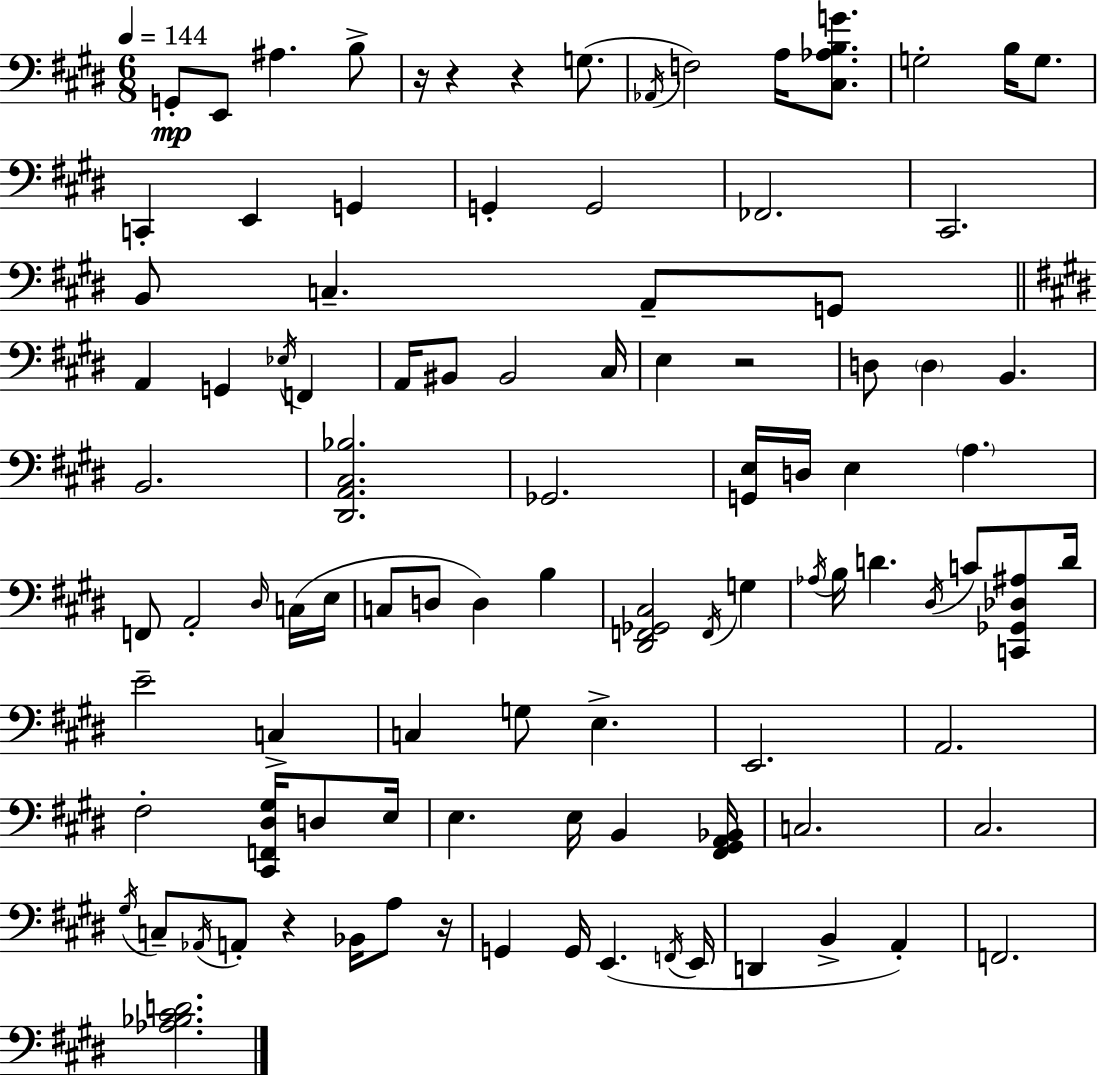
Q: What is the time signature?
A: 6/8